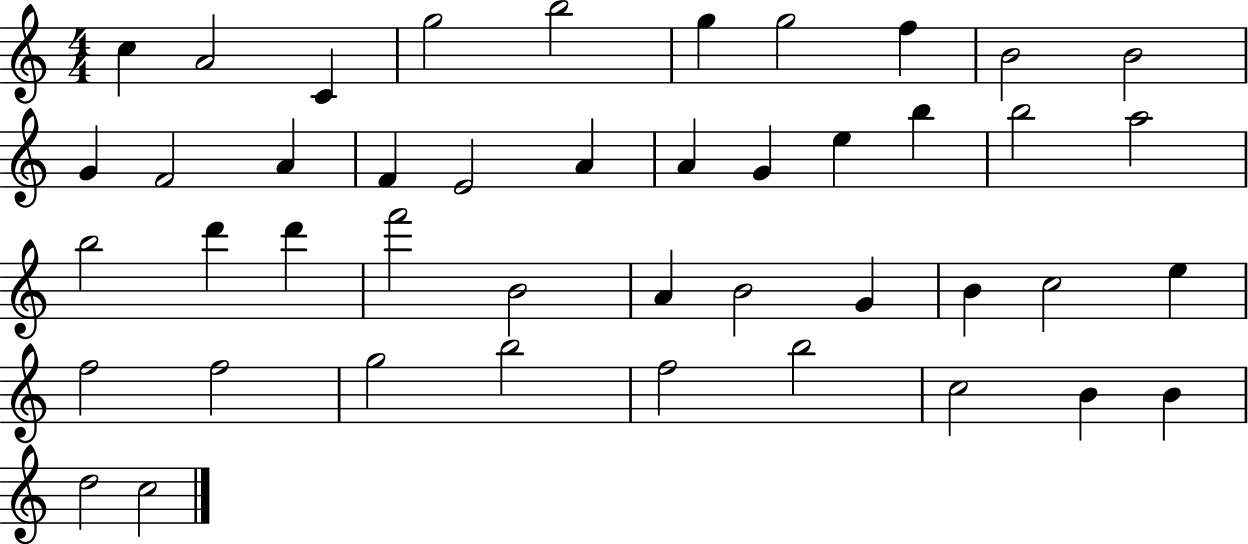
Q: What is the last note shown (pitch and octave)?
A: C5